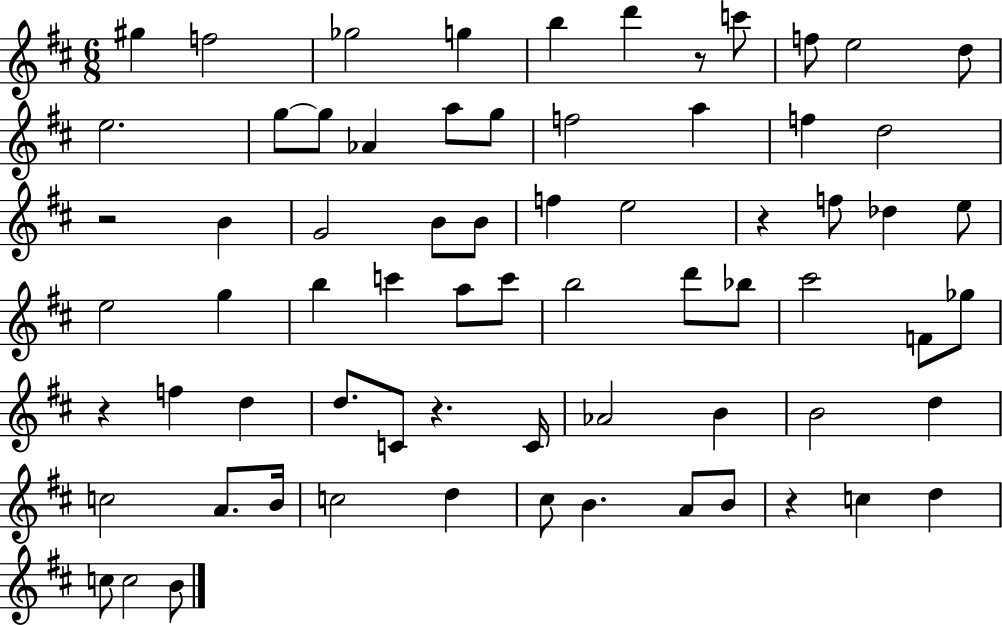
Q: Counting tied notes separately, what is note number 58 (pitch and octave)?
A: A4